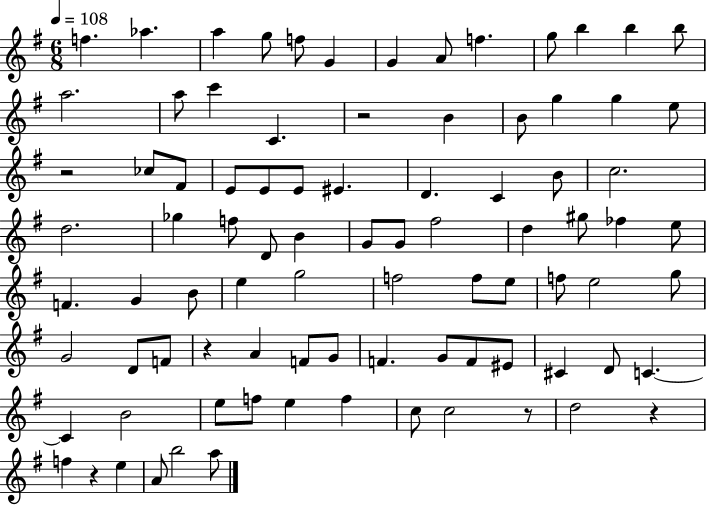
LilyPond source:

{
  \clef treble
  \numericTimeSignature
  \time 6/8
  \key g \major
  \tempo 4 = 108
  f''4. aes''4. | a''4 g''8 f''8 g'4 | g'4 a'8 f''4. | g''8 b''4 b''4 b''8 | \break a''2. | a''8 c'''4 c'4. | r2 b'4 | b'8 g''4 g''4 e''8 | \break r2 ces''8 fis'8 | e'8 e'8 e'8 eis'4. | d'4. c'4 b'8 | c''2. | \break d''2. | ges''4 f''8 d'8 b'4 | g'8 g'8 fis''2 | d''4 gis''8 fes''4 e''8 | \break f'4. g'4 b'8 | e''4 g''2 | f''2 f''8 e''8 | f''8 e''2 g''8 | \break g'2 d'8 f'8 | r4 a'4 f'8 g'8 | f'4. g'8 f'8 eis'8 | cis'4 d'8 c'4.~ | \break c'4 b'2 | e''8 f''8 e''4 f''4 | c''8 c''2 r8 | d''2 r4 | \break f''4 r4 e''4 | a'8 b''2 a''8 | \bar "|."
}